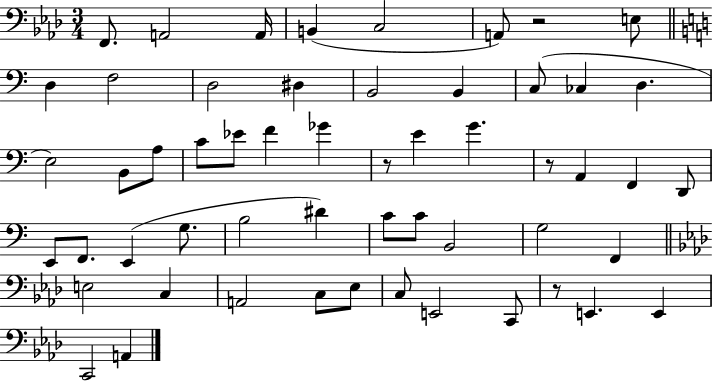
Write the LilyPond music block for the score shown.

{
  \clef bass
  \numericTimeSignature
  \time 3/4
  \key aes \major
  f,8. a,2 a,16 | b,4( c2 | a,8) r2 e8 | \bar "||" \break \key c \major d4 f2 | d2 dis4 | b,2 b,4 | c8( ces4 d4. | \break e2) b,8 a8 | c'8 ees'8 f'4 ges'4 | r8 e'4 g'4. | r8 a,4 f,4 d,8 | \break e,8 f,8. e,4( g8. | b2 dis'4) | c'8 c'8 b,2 | g2 f,4 | \break \bar "||" \break \key aes \major e2 c4 | a,2 c8 ees8 | c8 e,2 c,8 | r8 e,4. e,4 | \break c,2 a,4 | \bar "|."
}